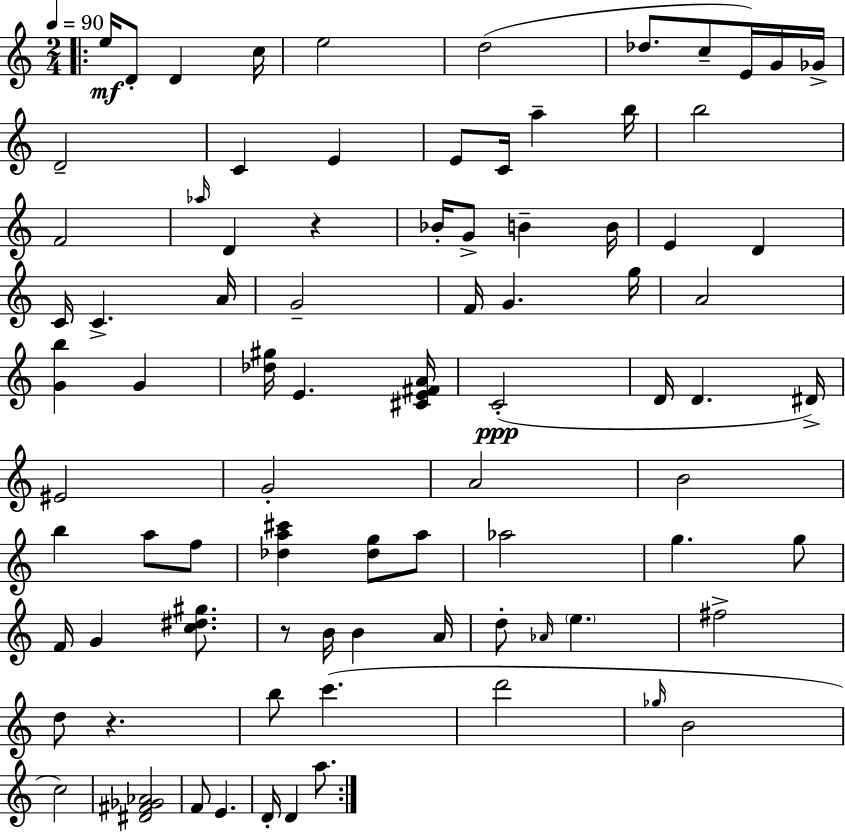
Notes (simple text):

E5/s D4/e D4/q C5/s E5/h D5/h Db5/e. C5/e E4/s G4/s Gb4/s D4/h C4/q E4/q E4/e C4/s A5/q B5/s B5/h F4/h {Ab5/s} D4/q R/q Bb4/s G4/e B4/q B4/s E4/q D4/q C4/s C4/q. A4/s G4/h F4/s G4/q. G5/s A4/h [G4,B5]/q G4/q [Db5,G#5]/s E4/q. [C#4,E4,F#4,A4]/s C4/h D4/s D4/q. D#4/s E#4/h G4/h A4/h B4/h B5/q A5/e F5/e [Db5,A5,C#6]/q [Db5,G5]/e A5/e Ab5/h G5/q. G5/e F4/s G4/q [C5,D#5,G#5]/e. R/e B4/s B4/q A4/s D5/e {Ab4/s} E5/q. F#5/h D5/e R/q. B5/e C6/q. D6/h {Gb5/s} B4/h C5/h [D#4,F#4,Gb4,Ab4]/h F4/e E4/q. D4/s D4/q A5/e.